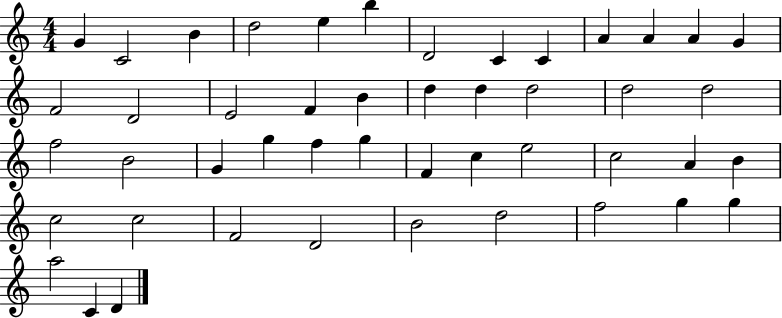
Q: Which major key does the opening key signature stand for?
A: C major